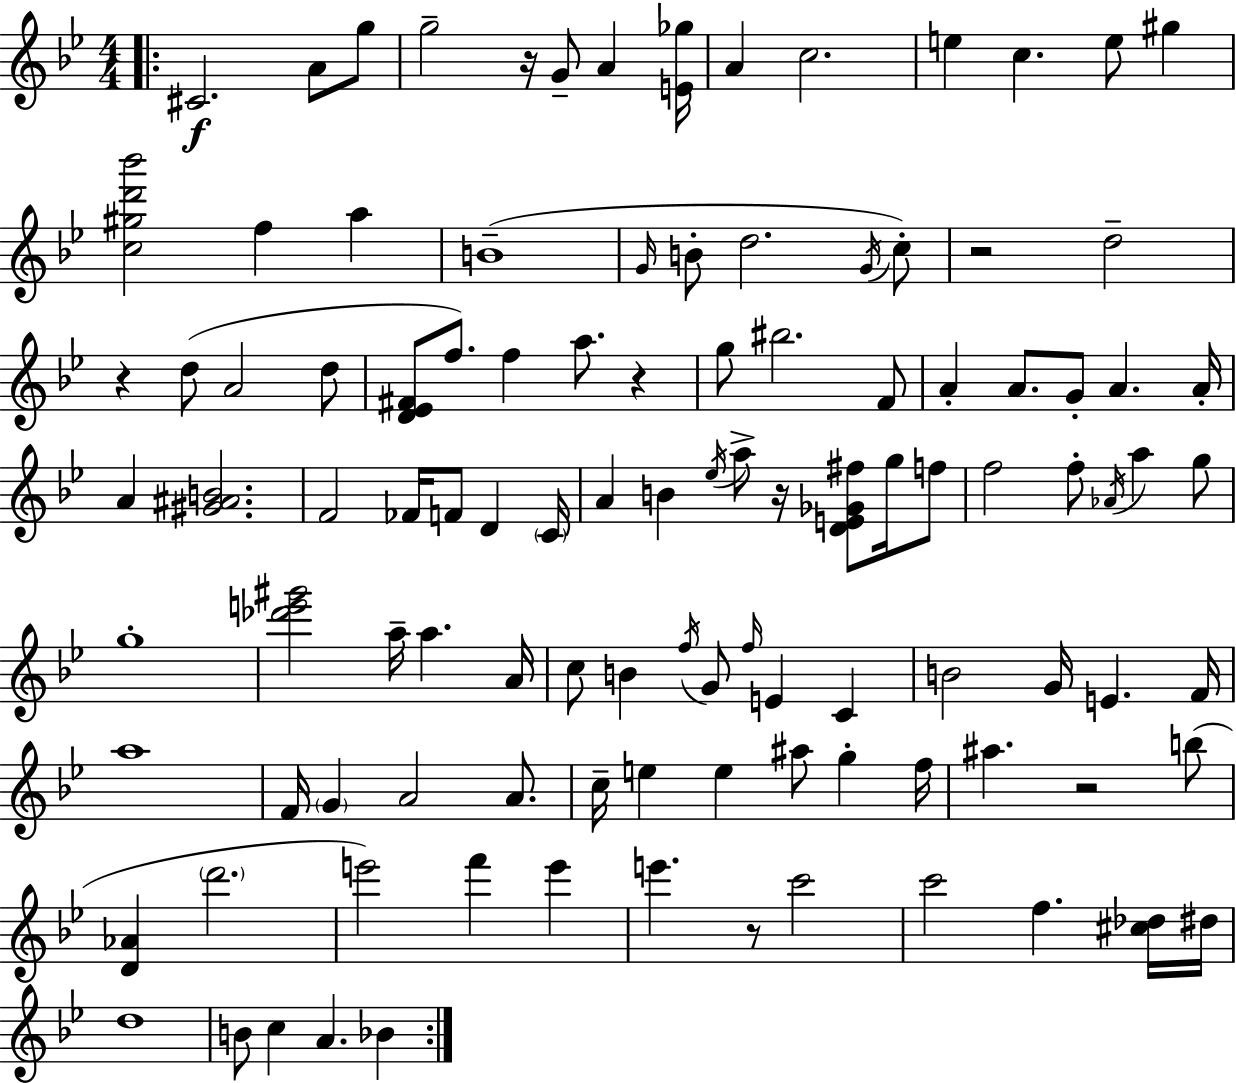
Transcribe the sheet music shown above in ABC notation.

X:1
T:
M:4/4
L:1/8
K:Bb
|: !f!^C6 A g | !tenuto!g4 z/2 !tenuto!G A2 [=E_g]/2 | A2 c6 | =e2 c3 =e ^g2 |
[c^gd'b']4 f2 a2 | (!tenuto!=B8 | {G/2} .=B d6 {/G/2} .c) | z4 !tenuto!d4 |
z2 (d A4 d | [DE^F] =f3/2) =f2 a3/2 z2 | g ^b6 F | .A2 A3/2 .G A3 .A/2 |
A2 [^G^A=B]6 | F4 _F/2 =F D2 C/2 | A2 =B2 {/e/2} !accent!a z/2 [D=E_G^f] =g/2 =f | f4 .f {/_A/2} =a2 g |
.g8 | [_d'=e'^g']4 !tenuto!a/2 a3 A/2 | c =B2 {/f/2} G {f/2} =E2 C2 | =B4 G/2 =E3 F/2 |
a8 | F/2 G2 A4 A3/2 | !tenuto!c/2 =e2 =e2 ^a .g2 f/2 | ^a3 z4 (=b |
[D_A]2 d'6 | =e'4) f'2 =e'2 | =e'3 z c'4 | c'4 f3 [^c_d]/2 ^d/2 |
d8 | =B c2 A3 _B2 :|